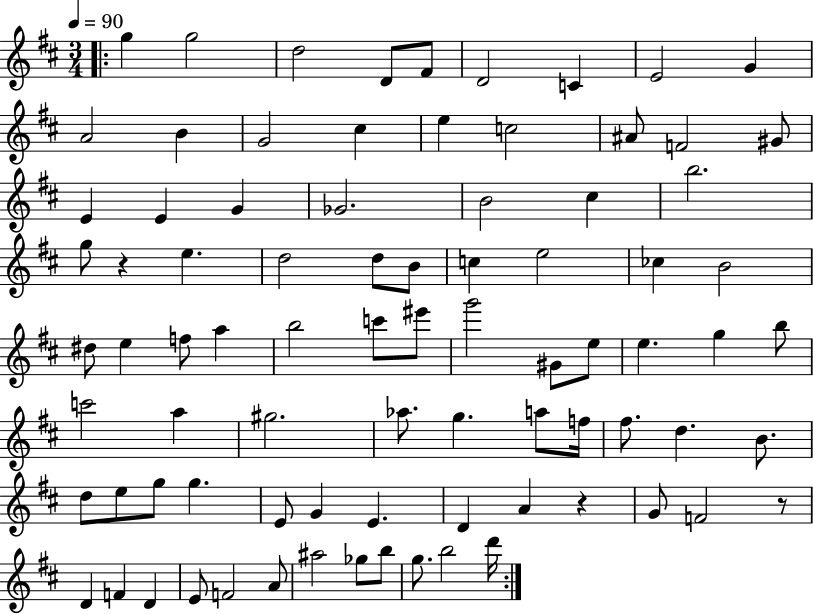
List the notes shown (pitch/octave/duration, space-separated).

G5/q G5/h D5/h D4/e F#4/e D4/h C4/q E4/h G4/q A4/h B4/q G4/h C#5/q E5/q C5/h A#4/e F4/h G#4/e E4/q E4/q G4/q Gb4/h. B4/h C#5/q B5/h. G5/e R/q E5/q. D5/h D5/e B4/e C5/q E5/h Cb5/q B4/h D#5/e E5/q F5/e A5/q B5/h C6/e E#6/e G6/h G#4/e E5/e E5/q. G5/q B5/e C6/h A5/q G#5/h. Ab5/e. G5/q. A5/e F5/s F#5/e. D5/q. B4/e. D5/e E5/e G5/e G5/q. E4/e G4/q E4/q. D4/q A4/q R/q G4/e F4/h R/e D4/q F4/q D4/q E4/e F4/h A4/e A#5/h Gb5/e B5/e G5/e. B5/h D6/s